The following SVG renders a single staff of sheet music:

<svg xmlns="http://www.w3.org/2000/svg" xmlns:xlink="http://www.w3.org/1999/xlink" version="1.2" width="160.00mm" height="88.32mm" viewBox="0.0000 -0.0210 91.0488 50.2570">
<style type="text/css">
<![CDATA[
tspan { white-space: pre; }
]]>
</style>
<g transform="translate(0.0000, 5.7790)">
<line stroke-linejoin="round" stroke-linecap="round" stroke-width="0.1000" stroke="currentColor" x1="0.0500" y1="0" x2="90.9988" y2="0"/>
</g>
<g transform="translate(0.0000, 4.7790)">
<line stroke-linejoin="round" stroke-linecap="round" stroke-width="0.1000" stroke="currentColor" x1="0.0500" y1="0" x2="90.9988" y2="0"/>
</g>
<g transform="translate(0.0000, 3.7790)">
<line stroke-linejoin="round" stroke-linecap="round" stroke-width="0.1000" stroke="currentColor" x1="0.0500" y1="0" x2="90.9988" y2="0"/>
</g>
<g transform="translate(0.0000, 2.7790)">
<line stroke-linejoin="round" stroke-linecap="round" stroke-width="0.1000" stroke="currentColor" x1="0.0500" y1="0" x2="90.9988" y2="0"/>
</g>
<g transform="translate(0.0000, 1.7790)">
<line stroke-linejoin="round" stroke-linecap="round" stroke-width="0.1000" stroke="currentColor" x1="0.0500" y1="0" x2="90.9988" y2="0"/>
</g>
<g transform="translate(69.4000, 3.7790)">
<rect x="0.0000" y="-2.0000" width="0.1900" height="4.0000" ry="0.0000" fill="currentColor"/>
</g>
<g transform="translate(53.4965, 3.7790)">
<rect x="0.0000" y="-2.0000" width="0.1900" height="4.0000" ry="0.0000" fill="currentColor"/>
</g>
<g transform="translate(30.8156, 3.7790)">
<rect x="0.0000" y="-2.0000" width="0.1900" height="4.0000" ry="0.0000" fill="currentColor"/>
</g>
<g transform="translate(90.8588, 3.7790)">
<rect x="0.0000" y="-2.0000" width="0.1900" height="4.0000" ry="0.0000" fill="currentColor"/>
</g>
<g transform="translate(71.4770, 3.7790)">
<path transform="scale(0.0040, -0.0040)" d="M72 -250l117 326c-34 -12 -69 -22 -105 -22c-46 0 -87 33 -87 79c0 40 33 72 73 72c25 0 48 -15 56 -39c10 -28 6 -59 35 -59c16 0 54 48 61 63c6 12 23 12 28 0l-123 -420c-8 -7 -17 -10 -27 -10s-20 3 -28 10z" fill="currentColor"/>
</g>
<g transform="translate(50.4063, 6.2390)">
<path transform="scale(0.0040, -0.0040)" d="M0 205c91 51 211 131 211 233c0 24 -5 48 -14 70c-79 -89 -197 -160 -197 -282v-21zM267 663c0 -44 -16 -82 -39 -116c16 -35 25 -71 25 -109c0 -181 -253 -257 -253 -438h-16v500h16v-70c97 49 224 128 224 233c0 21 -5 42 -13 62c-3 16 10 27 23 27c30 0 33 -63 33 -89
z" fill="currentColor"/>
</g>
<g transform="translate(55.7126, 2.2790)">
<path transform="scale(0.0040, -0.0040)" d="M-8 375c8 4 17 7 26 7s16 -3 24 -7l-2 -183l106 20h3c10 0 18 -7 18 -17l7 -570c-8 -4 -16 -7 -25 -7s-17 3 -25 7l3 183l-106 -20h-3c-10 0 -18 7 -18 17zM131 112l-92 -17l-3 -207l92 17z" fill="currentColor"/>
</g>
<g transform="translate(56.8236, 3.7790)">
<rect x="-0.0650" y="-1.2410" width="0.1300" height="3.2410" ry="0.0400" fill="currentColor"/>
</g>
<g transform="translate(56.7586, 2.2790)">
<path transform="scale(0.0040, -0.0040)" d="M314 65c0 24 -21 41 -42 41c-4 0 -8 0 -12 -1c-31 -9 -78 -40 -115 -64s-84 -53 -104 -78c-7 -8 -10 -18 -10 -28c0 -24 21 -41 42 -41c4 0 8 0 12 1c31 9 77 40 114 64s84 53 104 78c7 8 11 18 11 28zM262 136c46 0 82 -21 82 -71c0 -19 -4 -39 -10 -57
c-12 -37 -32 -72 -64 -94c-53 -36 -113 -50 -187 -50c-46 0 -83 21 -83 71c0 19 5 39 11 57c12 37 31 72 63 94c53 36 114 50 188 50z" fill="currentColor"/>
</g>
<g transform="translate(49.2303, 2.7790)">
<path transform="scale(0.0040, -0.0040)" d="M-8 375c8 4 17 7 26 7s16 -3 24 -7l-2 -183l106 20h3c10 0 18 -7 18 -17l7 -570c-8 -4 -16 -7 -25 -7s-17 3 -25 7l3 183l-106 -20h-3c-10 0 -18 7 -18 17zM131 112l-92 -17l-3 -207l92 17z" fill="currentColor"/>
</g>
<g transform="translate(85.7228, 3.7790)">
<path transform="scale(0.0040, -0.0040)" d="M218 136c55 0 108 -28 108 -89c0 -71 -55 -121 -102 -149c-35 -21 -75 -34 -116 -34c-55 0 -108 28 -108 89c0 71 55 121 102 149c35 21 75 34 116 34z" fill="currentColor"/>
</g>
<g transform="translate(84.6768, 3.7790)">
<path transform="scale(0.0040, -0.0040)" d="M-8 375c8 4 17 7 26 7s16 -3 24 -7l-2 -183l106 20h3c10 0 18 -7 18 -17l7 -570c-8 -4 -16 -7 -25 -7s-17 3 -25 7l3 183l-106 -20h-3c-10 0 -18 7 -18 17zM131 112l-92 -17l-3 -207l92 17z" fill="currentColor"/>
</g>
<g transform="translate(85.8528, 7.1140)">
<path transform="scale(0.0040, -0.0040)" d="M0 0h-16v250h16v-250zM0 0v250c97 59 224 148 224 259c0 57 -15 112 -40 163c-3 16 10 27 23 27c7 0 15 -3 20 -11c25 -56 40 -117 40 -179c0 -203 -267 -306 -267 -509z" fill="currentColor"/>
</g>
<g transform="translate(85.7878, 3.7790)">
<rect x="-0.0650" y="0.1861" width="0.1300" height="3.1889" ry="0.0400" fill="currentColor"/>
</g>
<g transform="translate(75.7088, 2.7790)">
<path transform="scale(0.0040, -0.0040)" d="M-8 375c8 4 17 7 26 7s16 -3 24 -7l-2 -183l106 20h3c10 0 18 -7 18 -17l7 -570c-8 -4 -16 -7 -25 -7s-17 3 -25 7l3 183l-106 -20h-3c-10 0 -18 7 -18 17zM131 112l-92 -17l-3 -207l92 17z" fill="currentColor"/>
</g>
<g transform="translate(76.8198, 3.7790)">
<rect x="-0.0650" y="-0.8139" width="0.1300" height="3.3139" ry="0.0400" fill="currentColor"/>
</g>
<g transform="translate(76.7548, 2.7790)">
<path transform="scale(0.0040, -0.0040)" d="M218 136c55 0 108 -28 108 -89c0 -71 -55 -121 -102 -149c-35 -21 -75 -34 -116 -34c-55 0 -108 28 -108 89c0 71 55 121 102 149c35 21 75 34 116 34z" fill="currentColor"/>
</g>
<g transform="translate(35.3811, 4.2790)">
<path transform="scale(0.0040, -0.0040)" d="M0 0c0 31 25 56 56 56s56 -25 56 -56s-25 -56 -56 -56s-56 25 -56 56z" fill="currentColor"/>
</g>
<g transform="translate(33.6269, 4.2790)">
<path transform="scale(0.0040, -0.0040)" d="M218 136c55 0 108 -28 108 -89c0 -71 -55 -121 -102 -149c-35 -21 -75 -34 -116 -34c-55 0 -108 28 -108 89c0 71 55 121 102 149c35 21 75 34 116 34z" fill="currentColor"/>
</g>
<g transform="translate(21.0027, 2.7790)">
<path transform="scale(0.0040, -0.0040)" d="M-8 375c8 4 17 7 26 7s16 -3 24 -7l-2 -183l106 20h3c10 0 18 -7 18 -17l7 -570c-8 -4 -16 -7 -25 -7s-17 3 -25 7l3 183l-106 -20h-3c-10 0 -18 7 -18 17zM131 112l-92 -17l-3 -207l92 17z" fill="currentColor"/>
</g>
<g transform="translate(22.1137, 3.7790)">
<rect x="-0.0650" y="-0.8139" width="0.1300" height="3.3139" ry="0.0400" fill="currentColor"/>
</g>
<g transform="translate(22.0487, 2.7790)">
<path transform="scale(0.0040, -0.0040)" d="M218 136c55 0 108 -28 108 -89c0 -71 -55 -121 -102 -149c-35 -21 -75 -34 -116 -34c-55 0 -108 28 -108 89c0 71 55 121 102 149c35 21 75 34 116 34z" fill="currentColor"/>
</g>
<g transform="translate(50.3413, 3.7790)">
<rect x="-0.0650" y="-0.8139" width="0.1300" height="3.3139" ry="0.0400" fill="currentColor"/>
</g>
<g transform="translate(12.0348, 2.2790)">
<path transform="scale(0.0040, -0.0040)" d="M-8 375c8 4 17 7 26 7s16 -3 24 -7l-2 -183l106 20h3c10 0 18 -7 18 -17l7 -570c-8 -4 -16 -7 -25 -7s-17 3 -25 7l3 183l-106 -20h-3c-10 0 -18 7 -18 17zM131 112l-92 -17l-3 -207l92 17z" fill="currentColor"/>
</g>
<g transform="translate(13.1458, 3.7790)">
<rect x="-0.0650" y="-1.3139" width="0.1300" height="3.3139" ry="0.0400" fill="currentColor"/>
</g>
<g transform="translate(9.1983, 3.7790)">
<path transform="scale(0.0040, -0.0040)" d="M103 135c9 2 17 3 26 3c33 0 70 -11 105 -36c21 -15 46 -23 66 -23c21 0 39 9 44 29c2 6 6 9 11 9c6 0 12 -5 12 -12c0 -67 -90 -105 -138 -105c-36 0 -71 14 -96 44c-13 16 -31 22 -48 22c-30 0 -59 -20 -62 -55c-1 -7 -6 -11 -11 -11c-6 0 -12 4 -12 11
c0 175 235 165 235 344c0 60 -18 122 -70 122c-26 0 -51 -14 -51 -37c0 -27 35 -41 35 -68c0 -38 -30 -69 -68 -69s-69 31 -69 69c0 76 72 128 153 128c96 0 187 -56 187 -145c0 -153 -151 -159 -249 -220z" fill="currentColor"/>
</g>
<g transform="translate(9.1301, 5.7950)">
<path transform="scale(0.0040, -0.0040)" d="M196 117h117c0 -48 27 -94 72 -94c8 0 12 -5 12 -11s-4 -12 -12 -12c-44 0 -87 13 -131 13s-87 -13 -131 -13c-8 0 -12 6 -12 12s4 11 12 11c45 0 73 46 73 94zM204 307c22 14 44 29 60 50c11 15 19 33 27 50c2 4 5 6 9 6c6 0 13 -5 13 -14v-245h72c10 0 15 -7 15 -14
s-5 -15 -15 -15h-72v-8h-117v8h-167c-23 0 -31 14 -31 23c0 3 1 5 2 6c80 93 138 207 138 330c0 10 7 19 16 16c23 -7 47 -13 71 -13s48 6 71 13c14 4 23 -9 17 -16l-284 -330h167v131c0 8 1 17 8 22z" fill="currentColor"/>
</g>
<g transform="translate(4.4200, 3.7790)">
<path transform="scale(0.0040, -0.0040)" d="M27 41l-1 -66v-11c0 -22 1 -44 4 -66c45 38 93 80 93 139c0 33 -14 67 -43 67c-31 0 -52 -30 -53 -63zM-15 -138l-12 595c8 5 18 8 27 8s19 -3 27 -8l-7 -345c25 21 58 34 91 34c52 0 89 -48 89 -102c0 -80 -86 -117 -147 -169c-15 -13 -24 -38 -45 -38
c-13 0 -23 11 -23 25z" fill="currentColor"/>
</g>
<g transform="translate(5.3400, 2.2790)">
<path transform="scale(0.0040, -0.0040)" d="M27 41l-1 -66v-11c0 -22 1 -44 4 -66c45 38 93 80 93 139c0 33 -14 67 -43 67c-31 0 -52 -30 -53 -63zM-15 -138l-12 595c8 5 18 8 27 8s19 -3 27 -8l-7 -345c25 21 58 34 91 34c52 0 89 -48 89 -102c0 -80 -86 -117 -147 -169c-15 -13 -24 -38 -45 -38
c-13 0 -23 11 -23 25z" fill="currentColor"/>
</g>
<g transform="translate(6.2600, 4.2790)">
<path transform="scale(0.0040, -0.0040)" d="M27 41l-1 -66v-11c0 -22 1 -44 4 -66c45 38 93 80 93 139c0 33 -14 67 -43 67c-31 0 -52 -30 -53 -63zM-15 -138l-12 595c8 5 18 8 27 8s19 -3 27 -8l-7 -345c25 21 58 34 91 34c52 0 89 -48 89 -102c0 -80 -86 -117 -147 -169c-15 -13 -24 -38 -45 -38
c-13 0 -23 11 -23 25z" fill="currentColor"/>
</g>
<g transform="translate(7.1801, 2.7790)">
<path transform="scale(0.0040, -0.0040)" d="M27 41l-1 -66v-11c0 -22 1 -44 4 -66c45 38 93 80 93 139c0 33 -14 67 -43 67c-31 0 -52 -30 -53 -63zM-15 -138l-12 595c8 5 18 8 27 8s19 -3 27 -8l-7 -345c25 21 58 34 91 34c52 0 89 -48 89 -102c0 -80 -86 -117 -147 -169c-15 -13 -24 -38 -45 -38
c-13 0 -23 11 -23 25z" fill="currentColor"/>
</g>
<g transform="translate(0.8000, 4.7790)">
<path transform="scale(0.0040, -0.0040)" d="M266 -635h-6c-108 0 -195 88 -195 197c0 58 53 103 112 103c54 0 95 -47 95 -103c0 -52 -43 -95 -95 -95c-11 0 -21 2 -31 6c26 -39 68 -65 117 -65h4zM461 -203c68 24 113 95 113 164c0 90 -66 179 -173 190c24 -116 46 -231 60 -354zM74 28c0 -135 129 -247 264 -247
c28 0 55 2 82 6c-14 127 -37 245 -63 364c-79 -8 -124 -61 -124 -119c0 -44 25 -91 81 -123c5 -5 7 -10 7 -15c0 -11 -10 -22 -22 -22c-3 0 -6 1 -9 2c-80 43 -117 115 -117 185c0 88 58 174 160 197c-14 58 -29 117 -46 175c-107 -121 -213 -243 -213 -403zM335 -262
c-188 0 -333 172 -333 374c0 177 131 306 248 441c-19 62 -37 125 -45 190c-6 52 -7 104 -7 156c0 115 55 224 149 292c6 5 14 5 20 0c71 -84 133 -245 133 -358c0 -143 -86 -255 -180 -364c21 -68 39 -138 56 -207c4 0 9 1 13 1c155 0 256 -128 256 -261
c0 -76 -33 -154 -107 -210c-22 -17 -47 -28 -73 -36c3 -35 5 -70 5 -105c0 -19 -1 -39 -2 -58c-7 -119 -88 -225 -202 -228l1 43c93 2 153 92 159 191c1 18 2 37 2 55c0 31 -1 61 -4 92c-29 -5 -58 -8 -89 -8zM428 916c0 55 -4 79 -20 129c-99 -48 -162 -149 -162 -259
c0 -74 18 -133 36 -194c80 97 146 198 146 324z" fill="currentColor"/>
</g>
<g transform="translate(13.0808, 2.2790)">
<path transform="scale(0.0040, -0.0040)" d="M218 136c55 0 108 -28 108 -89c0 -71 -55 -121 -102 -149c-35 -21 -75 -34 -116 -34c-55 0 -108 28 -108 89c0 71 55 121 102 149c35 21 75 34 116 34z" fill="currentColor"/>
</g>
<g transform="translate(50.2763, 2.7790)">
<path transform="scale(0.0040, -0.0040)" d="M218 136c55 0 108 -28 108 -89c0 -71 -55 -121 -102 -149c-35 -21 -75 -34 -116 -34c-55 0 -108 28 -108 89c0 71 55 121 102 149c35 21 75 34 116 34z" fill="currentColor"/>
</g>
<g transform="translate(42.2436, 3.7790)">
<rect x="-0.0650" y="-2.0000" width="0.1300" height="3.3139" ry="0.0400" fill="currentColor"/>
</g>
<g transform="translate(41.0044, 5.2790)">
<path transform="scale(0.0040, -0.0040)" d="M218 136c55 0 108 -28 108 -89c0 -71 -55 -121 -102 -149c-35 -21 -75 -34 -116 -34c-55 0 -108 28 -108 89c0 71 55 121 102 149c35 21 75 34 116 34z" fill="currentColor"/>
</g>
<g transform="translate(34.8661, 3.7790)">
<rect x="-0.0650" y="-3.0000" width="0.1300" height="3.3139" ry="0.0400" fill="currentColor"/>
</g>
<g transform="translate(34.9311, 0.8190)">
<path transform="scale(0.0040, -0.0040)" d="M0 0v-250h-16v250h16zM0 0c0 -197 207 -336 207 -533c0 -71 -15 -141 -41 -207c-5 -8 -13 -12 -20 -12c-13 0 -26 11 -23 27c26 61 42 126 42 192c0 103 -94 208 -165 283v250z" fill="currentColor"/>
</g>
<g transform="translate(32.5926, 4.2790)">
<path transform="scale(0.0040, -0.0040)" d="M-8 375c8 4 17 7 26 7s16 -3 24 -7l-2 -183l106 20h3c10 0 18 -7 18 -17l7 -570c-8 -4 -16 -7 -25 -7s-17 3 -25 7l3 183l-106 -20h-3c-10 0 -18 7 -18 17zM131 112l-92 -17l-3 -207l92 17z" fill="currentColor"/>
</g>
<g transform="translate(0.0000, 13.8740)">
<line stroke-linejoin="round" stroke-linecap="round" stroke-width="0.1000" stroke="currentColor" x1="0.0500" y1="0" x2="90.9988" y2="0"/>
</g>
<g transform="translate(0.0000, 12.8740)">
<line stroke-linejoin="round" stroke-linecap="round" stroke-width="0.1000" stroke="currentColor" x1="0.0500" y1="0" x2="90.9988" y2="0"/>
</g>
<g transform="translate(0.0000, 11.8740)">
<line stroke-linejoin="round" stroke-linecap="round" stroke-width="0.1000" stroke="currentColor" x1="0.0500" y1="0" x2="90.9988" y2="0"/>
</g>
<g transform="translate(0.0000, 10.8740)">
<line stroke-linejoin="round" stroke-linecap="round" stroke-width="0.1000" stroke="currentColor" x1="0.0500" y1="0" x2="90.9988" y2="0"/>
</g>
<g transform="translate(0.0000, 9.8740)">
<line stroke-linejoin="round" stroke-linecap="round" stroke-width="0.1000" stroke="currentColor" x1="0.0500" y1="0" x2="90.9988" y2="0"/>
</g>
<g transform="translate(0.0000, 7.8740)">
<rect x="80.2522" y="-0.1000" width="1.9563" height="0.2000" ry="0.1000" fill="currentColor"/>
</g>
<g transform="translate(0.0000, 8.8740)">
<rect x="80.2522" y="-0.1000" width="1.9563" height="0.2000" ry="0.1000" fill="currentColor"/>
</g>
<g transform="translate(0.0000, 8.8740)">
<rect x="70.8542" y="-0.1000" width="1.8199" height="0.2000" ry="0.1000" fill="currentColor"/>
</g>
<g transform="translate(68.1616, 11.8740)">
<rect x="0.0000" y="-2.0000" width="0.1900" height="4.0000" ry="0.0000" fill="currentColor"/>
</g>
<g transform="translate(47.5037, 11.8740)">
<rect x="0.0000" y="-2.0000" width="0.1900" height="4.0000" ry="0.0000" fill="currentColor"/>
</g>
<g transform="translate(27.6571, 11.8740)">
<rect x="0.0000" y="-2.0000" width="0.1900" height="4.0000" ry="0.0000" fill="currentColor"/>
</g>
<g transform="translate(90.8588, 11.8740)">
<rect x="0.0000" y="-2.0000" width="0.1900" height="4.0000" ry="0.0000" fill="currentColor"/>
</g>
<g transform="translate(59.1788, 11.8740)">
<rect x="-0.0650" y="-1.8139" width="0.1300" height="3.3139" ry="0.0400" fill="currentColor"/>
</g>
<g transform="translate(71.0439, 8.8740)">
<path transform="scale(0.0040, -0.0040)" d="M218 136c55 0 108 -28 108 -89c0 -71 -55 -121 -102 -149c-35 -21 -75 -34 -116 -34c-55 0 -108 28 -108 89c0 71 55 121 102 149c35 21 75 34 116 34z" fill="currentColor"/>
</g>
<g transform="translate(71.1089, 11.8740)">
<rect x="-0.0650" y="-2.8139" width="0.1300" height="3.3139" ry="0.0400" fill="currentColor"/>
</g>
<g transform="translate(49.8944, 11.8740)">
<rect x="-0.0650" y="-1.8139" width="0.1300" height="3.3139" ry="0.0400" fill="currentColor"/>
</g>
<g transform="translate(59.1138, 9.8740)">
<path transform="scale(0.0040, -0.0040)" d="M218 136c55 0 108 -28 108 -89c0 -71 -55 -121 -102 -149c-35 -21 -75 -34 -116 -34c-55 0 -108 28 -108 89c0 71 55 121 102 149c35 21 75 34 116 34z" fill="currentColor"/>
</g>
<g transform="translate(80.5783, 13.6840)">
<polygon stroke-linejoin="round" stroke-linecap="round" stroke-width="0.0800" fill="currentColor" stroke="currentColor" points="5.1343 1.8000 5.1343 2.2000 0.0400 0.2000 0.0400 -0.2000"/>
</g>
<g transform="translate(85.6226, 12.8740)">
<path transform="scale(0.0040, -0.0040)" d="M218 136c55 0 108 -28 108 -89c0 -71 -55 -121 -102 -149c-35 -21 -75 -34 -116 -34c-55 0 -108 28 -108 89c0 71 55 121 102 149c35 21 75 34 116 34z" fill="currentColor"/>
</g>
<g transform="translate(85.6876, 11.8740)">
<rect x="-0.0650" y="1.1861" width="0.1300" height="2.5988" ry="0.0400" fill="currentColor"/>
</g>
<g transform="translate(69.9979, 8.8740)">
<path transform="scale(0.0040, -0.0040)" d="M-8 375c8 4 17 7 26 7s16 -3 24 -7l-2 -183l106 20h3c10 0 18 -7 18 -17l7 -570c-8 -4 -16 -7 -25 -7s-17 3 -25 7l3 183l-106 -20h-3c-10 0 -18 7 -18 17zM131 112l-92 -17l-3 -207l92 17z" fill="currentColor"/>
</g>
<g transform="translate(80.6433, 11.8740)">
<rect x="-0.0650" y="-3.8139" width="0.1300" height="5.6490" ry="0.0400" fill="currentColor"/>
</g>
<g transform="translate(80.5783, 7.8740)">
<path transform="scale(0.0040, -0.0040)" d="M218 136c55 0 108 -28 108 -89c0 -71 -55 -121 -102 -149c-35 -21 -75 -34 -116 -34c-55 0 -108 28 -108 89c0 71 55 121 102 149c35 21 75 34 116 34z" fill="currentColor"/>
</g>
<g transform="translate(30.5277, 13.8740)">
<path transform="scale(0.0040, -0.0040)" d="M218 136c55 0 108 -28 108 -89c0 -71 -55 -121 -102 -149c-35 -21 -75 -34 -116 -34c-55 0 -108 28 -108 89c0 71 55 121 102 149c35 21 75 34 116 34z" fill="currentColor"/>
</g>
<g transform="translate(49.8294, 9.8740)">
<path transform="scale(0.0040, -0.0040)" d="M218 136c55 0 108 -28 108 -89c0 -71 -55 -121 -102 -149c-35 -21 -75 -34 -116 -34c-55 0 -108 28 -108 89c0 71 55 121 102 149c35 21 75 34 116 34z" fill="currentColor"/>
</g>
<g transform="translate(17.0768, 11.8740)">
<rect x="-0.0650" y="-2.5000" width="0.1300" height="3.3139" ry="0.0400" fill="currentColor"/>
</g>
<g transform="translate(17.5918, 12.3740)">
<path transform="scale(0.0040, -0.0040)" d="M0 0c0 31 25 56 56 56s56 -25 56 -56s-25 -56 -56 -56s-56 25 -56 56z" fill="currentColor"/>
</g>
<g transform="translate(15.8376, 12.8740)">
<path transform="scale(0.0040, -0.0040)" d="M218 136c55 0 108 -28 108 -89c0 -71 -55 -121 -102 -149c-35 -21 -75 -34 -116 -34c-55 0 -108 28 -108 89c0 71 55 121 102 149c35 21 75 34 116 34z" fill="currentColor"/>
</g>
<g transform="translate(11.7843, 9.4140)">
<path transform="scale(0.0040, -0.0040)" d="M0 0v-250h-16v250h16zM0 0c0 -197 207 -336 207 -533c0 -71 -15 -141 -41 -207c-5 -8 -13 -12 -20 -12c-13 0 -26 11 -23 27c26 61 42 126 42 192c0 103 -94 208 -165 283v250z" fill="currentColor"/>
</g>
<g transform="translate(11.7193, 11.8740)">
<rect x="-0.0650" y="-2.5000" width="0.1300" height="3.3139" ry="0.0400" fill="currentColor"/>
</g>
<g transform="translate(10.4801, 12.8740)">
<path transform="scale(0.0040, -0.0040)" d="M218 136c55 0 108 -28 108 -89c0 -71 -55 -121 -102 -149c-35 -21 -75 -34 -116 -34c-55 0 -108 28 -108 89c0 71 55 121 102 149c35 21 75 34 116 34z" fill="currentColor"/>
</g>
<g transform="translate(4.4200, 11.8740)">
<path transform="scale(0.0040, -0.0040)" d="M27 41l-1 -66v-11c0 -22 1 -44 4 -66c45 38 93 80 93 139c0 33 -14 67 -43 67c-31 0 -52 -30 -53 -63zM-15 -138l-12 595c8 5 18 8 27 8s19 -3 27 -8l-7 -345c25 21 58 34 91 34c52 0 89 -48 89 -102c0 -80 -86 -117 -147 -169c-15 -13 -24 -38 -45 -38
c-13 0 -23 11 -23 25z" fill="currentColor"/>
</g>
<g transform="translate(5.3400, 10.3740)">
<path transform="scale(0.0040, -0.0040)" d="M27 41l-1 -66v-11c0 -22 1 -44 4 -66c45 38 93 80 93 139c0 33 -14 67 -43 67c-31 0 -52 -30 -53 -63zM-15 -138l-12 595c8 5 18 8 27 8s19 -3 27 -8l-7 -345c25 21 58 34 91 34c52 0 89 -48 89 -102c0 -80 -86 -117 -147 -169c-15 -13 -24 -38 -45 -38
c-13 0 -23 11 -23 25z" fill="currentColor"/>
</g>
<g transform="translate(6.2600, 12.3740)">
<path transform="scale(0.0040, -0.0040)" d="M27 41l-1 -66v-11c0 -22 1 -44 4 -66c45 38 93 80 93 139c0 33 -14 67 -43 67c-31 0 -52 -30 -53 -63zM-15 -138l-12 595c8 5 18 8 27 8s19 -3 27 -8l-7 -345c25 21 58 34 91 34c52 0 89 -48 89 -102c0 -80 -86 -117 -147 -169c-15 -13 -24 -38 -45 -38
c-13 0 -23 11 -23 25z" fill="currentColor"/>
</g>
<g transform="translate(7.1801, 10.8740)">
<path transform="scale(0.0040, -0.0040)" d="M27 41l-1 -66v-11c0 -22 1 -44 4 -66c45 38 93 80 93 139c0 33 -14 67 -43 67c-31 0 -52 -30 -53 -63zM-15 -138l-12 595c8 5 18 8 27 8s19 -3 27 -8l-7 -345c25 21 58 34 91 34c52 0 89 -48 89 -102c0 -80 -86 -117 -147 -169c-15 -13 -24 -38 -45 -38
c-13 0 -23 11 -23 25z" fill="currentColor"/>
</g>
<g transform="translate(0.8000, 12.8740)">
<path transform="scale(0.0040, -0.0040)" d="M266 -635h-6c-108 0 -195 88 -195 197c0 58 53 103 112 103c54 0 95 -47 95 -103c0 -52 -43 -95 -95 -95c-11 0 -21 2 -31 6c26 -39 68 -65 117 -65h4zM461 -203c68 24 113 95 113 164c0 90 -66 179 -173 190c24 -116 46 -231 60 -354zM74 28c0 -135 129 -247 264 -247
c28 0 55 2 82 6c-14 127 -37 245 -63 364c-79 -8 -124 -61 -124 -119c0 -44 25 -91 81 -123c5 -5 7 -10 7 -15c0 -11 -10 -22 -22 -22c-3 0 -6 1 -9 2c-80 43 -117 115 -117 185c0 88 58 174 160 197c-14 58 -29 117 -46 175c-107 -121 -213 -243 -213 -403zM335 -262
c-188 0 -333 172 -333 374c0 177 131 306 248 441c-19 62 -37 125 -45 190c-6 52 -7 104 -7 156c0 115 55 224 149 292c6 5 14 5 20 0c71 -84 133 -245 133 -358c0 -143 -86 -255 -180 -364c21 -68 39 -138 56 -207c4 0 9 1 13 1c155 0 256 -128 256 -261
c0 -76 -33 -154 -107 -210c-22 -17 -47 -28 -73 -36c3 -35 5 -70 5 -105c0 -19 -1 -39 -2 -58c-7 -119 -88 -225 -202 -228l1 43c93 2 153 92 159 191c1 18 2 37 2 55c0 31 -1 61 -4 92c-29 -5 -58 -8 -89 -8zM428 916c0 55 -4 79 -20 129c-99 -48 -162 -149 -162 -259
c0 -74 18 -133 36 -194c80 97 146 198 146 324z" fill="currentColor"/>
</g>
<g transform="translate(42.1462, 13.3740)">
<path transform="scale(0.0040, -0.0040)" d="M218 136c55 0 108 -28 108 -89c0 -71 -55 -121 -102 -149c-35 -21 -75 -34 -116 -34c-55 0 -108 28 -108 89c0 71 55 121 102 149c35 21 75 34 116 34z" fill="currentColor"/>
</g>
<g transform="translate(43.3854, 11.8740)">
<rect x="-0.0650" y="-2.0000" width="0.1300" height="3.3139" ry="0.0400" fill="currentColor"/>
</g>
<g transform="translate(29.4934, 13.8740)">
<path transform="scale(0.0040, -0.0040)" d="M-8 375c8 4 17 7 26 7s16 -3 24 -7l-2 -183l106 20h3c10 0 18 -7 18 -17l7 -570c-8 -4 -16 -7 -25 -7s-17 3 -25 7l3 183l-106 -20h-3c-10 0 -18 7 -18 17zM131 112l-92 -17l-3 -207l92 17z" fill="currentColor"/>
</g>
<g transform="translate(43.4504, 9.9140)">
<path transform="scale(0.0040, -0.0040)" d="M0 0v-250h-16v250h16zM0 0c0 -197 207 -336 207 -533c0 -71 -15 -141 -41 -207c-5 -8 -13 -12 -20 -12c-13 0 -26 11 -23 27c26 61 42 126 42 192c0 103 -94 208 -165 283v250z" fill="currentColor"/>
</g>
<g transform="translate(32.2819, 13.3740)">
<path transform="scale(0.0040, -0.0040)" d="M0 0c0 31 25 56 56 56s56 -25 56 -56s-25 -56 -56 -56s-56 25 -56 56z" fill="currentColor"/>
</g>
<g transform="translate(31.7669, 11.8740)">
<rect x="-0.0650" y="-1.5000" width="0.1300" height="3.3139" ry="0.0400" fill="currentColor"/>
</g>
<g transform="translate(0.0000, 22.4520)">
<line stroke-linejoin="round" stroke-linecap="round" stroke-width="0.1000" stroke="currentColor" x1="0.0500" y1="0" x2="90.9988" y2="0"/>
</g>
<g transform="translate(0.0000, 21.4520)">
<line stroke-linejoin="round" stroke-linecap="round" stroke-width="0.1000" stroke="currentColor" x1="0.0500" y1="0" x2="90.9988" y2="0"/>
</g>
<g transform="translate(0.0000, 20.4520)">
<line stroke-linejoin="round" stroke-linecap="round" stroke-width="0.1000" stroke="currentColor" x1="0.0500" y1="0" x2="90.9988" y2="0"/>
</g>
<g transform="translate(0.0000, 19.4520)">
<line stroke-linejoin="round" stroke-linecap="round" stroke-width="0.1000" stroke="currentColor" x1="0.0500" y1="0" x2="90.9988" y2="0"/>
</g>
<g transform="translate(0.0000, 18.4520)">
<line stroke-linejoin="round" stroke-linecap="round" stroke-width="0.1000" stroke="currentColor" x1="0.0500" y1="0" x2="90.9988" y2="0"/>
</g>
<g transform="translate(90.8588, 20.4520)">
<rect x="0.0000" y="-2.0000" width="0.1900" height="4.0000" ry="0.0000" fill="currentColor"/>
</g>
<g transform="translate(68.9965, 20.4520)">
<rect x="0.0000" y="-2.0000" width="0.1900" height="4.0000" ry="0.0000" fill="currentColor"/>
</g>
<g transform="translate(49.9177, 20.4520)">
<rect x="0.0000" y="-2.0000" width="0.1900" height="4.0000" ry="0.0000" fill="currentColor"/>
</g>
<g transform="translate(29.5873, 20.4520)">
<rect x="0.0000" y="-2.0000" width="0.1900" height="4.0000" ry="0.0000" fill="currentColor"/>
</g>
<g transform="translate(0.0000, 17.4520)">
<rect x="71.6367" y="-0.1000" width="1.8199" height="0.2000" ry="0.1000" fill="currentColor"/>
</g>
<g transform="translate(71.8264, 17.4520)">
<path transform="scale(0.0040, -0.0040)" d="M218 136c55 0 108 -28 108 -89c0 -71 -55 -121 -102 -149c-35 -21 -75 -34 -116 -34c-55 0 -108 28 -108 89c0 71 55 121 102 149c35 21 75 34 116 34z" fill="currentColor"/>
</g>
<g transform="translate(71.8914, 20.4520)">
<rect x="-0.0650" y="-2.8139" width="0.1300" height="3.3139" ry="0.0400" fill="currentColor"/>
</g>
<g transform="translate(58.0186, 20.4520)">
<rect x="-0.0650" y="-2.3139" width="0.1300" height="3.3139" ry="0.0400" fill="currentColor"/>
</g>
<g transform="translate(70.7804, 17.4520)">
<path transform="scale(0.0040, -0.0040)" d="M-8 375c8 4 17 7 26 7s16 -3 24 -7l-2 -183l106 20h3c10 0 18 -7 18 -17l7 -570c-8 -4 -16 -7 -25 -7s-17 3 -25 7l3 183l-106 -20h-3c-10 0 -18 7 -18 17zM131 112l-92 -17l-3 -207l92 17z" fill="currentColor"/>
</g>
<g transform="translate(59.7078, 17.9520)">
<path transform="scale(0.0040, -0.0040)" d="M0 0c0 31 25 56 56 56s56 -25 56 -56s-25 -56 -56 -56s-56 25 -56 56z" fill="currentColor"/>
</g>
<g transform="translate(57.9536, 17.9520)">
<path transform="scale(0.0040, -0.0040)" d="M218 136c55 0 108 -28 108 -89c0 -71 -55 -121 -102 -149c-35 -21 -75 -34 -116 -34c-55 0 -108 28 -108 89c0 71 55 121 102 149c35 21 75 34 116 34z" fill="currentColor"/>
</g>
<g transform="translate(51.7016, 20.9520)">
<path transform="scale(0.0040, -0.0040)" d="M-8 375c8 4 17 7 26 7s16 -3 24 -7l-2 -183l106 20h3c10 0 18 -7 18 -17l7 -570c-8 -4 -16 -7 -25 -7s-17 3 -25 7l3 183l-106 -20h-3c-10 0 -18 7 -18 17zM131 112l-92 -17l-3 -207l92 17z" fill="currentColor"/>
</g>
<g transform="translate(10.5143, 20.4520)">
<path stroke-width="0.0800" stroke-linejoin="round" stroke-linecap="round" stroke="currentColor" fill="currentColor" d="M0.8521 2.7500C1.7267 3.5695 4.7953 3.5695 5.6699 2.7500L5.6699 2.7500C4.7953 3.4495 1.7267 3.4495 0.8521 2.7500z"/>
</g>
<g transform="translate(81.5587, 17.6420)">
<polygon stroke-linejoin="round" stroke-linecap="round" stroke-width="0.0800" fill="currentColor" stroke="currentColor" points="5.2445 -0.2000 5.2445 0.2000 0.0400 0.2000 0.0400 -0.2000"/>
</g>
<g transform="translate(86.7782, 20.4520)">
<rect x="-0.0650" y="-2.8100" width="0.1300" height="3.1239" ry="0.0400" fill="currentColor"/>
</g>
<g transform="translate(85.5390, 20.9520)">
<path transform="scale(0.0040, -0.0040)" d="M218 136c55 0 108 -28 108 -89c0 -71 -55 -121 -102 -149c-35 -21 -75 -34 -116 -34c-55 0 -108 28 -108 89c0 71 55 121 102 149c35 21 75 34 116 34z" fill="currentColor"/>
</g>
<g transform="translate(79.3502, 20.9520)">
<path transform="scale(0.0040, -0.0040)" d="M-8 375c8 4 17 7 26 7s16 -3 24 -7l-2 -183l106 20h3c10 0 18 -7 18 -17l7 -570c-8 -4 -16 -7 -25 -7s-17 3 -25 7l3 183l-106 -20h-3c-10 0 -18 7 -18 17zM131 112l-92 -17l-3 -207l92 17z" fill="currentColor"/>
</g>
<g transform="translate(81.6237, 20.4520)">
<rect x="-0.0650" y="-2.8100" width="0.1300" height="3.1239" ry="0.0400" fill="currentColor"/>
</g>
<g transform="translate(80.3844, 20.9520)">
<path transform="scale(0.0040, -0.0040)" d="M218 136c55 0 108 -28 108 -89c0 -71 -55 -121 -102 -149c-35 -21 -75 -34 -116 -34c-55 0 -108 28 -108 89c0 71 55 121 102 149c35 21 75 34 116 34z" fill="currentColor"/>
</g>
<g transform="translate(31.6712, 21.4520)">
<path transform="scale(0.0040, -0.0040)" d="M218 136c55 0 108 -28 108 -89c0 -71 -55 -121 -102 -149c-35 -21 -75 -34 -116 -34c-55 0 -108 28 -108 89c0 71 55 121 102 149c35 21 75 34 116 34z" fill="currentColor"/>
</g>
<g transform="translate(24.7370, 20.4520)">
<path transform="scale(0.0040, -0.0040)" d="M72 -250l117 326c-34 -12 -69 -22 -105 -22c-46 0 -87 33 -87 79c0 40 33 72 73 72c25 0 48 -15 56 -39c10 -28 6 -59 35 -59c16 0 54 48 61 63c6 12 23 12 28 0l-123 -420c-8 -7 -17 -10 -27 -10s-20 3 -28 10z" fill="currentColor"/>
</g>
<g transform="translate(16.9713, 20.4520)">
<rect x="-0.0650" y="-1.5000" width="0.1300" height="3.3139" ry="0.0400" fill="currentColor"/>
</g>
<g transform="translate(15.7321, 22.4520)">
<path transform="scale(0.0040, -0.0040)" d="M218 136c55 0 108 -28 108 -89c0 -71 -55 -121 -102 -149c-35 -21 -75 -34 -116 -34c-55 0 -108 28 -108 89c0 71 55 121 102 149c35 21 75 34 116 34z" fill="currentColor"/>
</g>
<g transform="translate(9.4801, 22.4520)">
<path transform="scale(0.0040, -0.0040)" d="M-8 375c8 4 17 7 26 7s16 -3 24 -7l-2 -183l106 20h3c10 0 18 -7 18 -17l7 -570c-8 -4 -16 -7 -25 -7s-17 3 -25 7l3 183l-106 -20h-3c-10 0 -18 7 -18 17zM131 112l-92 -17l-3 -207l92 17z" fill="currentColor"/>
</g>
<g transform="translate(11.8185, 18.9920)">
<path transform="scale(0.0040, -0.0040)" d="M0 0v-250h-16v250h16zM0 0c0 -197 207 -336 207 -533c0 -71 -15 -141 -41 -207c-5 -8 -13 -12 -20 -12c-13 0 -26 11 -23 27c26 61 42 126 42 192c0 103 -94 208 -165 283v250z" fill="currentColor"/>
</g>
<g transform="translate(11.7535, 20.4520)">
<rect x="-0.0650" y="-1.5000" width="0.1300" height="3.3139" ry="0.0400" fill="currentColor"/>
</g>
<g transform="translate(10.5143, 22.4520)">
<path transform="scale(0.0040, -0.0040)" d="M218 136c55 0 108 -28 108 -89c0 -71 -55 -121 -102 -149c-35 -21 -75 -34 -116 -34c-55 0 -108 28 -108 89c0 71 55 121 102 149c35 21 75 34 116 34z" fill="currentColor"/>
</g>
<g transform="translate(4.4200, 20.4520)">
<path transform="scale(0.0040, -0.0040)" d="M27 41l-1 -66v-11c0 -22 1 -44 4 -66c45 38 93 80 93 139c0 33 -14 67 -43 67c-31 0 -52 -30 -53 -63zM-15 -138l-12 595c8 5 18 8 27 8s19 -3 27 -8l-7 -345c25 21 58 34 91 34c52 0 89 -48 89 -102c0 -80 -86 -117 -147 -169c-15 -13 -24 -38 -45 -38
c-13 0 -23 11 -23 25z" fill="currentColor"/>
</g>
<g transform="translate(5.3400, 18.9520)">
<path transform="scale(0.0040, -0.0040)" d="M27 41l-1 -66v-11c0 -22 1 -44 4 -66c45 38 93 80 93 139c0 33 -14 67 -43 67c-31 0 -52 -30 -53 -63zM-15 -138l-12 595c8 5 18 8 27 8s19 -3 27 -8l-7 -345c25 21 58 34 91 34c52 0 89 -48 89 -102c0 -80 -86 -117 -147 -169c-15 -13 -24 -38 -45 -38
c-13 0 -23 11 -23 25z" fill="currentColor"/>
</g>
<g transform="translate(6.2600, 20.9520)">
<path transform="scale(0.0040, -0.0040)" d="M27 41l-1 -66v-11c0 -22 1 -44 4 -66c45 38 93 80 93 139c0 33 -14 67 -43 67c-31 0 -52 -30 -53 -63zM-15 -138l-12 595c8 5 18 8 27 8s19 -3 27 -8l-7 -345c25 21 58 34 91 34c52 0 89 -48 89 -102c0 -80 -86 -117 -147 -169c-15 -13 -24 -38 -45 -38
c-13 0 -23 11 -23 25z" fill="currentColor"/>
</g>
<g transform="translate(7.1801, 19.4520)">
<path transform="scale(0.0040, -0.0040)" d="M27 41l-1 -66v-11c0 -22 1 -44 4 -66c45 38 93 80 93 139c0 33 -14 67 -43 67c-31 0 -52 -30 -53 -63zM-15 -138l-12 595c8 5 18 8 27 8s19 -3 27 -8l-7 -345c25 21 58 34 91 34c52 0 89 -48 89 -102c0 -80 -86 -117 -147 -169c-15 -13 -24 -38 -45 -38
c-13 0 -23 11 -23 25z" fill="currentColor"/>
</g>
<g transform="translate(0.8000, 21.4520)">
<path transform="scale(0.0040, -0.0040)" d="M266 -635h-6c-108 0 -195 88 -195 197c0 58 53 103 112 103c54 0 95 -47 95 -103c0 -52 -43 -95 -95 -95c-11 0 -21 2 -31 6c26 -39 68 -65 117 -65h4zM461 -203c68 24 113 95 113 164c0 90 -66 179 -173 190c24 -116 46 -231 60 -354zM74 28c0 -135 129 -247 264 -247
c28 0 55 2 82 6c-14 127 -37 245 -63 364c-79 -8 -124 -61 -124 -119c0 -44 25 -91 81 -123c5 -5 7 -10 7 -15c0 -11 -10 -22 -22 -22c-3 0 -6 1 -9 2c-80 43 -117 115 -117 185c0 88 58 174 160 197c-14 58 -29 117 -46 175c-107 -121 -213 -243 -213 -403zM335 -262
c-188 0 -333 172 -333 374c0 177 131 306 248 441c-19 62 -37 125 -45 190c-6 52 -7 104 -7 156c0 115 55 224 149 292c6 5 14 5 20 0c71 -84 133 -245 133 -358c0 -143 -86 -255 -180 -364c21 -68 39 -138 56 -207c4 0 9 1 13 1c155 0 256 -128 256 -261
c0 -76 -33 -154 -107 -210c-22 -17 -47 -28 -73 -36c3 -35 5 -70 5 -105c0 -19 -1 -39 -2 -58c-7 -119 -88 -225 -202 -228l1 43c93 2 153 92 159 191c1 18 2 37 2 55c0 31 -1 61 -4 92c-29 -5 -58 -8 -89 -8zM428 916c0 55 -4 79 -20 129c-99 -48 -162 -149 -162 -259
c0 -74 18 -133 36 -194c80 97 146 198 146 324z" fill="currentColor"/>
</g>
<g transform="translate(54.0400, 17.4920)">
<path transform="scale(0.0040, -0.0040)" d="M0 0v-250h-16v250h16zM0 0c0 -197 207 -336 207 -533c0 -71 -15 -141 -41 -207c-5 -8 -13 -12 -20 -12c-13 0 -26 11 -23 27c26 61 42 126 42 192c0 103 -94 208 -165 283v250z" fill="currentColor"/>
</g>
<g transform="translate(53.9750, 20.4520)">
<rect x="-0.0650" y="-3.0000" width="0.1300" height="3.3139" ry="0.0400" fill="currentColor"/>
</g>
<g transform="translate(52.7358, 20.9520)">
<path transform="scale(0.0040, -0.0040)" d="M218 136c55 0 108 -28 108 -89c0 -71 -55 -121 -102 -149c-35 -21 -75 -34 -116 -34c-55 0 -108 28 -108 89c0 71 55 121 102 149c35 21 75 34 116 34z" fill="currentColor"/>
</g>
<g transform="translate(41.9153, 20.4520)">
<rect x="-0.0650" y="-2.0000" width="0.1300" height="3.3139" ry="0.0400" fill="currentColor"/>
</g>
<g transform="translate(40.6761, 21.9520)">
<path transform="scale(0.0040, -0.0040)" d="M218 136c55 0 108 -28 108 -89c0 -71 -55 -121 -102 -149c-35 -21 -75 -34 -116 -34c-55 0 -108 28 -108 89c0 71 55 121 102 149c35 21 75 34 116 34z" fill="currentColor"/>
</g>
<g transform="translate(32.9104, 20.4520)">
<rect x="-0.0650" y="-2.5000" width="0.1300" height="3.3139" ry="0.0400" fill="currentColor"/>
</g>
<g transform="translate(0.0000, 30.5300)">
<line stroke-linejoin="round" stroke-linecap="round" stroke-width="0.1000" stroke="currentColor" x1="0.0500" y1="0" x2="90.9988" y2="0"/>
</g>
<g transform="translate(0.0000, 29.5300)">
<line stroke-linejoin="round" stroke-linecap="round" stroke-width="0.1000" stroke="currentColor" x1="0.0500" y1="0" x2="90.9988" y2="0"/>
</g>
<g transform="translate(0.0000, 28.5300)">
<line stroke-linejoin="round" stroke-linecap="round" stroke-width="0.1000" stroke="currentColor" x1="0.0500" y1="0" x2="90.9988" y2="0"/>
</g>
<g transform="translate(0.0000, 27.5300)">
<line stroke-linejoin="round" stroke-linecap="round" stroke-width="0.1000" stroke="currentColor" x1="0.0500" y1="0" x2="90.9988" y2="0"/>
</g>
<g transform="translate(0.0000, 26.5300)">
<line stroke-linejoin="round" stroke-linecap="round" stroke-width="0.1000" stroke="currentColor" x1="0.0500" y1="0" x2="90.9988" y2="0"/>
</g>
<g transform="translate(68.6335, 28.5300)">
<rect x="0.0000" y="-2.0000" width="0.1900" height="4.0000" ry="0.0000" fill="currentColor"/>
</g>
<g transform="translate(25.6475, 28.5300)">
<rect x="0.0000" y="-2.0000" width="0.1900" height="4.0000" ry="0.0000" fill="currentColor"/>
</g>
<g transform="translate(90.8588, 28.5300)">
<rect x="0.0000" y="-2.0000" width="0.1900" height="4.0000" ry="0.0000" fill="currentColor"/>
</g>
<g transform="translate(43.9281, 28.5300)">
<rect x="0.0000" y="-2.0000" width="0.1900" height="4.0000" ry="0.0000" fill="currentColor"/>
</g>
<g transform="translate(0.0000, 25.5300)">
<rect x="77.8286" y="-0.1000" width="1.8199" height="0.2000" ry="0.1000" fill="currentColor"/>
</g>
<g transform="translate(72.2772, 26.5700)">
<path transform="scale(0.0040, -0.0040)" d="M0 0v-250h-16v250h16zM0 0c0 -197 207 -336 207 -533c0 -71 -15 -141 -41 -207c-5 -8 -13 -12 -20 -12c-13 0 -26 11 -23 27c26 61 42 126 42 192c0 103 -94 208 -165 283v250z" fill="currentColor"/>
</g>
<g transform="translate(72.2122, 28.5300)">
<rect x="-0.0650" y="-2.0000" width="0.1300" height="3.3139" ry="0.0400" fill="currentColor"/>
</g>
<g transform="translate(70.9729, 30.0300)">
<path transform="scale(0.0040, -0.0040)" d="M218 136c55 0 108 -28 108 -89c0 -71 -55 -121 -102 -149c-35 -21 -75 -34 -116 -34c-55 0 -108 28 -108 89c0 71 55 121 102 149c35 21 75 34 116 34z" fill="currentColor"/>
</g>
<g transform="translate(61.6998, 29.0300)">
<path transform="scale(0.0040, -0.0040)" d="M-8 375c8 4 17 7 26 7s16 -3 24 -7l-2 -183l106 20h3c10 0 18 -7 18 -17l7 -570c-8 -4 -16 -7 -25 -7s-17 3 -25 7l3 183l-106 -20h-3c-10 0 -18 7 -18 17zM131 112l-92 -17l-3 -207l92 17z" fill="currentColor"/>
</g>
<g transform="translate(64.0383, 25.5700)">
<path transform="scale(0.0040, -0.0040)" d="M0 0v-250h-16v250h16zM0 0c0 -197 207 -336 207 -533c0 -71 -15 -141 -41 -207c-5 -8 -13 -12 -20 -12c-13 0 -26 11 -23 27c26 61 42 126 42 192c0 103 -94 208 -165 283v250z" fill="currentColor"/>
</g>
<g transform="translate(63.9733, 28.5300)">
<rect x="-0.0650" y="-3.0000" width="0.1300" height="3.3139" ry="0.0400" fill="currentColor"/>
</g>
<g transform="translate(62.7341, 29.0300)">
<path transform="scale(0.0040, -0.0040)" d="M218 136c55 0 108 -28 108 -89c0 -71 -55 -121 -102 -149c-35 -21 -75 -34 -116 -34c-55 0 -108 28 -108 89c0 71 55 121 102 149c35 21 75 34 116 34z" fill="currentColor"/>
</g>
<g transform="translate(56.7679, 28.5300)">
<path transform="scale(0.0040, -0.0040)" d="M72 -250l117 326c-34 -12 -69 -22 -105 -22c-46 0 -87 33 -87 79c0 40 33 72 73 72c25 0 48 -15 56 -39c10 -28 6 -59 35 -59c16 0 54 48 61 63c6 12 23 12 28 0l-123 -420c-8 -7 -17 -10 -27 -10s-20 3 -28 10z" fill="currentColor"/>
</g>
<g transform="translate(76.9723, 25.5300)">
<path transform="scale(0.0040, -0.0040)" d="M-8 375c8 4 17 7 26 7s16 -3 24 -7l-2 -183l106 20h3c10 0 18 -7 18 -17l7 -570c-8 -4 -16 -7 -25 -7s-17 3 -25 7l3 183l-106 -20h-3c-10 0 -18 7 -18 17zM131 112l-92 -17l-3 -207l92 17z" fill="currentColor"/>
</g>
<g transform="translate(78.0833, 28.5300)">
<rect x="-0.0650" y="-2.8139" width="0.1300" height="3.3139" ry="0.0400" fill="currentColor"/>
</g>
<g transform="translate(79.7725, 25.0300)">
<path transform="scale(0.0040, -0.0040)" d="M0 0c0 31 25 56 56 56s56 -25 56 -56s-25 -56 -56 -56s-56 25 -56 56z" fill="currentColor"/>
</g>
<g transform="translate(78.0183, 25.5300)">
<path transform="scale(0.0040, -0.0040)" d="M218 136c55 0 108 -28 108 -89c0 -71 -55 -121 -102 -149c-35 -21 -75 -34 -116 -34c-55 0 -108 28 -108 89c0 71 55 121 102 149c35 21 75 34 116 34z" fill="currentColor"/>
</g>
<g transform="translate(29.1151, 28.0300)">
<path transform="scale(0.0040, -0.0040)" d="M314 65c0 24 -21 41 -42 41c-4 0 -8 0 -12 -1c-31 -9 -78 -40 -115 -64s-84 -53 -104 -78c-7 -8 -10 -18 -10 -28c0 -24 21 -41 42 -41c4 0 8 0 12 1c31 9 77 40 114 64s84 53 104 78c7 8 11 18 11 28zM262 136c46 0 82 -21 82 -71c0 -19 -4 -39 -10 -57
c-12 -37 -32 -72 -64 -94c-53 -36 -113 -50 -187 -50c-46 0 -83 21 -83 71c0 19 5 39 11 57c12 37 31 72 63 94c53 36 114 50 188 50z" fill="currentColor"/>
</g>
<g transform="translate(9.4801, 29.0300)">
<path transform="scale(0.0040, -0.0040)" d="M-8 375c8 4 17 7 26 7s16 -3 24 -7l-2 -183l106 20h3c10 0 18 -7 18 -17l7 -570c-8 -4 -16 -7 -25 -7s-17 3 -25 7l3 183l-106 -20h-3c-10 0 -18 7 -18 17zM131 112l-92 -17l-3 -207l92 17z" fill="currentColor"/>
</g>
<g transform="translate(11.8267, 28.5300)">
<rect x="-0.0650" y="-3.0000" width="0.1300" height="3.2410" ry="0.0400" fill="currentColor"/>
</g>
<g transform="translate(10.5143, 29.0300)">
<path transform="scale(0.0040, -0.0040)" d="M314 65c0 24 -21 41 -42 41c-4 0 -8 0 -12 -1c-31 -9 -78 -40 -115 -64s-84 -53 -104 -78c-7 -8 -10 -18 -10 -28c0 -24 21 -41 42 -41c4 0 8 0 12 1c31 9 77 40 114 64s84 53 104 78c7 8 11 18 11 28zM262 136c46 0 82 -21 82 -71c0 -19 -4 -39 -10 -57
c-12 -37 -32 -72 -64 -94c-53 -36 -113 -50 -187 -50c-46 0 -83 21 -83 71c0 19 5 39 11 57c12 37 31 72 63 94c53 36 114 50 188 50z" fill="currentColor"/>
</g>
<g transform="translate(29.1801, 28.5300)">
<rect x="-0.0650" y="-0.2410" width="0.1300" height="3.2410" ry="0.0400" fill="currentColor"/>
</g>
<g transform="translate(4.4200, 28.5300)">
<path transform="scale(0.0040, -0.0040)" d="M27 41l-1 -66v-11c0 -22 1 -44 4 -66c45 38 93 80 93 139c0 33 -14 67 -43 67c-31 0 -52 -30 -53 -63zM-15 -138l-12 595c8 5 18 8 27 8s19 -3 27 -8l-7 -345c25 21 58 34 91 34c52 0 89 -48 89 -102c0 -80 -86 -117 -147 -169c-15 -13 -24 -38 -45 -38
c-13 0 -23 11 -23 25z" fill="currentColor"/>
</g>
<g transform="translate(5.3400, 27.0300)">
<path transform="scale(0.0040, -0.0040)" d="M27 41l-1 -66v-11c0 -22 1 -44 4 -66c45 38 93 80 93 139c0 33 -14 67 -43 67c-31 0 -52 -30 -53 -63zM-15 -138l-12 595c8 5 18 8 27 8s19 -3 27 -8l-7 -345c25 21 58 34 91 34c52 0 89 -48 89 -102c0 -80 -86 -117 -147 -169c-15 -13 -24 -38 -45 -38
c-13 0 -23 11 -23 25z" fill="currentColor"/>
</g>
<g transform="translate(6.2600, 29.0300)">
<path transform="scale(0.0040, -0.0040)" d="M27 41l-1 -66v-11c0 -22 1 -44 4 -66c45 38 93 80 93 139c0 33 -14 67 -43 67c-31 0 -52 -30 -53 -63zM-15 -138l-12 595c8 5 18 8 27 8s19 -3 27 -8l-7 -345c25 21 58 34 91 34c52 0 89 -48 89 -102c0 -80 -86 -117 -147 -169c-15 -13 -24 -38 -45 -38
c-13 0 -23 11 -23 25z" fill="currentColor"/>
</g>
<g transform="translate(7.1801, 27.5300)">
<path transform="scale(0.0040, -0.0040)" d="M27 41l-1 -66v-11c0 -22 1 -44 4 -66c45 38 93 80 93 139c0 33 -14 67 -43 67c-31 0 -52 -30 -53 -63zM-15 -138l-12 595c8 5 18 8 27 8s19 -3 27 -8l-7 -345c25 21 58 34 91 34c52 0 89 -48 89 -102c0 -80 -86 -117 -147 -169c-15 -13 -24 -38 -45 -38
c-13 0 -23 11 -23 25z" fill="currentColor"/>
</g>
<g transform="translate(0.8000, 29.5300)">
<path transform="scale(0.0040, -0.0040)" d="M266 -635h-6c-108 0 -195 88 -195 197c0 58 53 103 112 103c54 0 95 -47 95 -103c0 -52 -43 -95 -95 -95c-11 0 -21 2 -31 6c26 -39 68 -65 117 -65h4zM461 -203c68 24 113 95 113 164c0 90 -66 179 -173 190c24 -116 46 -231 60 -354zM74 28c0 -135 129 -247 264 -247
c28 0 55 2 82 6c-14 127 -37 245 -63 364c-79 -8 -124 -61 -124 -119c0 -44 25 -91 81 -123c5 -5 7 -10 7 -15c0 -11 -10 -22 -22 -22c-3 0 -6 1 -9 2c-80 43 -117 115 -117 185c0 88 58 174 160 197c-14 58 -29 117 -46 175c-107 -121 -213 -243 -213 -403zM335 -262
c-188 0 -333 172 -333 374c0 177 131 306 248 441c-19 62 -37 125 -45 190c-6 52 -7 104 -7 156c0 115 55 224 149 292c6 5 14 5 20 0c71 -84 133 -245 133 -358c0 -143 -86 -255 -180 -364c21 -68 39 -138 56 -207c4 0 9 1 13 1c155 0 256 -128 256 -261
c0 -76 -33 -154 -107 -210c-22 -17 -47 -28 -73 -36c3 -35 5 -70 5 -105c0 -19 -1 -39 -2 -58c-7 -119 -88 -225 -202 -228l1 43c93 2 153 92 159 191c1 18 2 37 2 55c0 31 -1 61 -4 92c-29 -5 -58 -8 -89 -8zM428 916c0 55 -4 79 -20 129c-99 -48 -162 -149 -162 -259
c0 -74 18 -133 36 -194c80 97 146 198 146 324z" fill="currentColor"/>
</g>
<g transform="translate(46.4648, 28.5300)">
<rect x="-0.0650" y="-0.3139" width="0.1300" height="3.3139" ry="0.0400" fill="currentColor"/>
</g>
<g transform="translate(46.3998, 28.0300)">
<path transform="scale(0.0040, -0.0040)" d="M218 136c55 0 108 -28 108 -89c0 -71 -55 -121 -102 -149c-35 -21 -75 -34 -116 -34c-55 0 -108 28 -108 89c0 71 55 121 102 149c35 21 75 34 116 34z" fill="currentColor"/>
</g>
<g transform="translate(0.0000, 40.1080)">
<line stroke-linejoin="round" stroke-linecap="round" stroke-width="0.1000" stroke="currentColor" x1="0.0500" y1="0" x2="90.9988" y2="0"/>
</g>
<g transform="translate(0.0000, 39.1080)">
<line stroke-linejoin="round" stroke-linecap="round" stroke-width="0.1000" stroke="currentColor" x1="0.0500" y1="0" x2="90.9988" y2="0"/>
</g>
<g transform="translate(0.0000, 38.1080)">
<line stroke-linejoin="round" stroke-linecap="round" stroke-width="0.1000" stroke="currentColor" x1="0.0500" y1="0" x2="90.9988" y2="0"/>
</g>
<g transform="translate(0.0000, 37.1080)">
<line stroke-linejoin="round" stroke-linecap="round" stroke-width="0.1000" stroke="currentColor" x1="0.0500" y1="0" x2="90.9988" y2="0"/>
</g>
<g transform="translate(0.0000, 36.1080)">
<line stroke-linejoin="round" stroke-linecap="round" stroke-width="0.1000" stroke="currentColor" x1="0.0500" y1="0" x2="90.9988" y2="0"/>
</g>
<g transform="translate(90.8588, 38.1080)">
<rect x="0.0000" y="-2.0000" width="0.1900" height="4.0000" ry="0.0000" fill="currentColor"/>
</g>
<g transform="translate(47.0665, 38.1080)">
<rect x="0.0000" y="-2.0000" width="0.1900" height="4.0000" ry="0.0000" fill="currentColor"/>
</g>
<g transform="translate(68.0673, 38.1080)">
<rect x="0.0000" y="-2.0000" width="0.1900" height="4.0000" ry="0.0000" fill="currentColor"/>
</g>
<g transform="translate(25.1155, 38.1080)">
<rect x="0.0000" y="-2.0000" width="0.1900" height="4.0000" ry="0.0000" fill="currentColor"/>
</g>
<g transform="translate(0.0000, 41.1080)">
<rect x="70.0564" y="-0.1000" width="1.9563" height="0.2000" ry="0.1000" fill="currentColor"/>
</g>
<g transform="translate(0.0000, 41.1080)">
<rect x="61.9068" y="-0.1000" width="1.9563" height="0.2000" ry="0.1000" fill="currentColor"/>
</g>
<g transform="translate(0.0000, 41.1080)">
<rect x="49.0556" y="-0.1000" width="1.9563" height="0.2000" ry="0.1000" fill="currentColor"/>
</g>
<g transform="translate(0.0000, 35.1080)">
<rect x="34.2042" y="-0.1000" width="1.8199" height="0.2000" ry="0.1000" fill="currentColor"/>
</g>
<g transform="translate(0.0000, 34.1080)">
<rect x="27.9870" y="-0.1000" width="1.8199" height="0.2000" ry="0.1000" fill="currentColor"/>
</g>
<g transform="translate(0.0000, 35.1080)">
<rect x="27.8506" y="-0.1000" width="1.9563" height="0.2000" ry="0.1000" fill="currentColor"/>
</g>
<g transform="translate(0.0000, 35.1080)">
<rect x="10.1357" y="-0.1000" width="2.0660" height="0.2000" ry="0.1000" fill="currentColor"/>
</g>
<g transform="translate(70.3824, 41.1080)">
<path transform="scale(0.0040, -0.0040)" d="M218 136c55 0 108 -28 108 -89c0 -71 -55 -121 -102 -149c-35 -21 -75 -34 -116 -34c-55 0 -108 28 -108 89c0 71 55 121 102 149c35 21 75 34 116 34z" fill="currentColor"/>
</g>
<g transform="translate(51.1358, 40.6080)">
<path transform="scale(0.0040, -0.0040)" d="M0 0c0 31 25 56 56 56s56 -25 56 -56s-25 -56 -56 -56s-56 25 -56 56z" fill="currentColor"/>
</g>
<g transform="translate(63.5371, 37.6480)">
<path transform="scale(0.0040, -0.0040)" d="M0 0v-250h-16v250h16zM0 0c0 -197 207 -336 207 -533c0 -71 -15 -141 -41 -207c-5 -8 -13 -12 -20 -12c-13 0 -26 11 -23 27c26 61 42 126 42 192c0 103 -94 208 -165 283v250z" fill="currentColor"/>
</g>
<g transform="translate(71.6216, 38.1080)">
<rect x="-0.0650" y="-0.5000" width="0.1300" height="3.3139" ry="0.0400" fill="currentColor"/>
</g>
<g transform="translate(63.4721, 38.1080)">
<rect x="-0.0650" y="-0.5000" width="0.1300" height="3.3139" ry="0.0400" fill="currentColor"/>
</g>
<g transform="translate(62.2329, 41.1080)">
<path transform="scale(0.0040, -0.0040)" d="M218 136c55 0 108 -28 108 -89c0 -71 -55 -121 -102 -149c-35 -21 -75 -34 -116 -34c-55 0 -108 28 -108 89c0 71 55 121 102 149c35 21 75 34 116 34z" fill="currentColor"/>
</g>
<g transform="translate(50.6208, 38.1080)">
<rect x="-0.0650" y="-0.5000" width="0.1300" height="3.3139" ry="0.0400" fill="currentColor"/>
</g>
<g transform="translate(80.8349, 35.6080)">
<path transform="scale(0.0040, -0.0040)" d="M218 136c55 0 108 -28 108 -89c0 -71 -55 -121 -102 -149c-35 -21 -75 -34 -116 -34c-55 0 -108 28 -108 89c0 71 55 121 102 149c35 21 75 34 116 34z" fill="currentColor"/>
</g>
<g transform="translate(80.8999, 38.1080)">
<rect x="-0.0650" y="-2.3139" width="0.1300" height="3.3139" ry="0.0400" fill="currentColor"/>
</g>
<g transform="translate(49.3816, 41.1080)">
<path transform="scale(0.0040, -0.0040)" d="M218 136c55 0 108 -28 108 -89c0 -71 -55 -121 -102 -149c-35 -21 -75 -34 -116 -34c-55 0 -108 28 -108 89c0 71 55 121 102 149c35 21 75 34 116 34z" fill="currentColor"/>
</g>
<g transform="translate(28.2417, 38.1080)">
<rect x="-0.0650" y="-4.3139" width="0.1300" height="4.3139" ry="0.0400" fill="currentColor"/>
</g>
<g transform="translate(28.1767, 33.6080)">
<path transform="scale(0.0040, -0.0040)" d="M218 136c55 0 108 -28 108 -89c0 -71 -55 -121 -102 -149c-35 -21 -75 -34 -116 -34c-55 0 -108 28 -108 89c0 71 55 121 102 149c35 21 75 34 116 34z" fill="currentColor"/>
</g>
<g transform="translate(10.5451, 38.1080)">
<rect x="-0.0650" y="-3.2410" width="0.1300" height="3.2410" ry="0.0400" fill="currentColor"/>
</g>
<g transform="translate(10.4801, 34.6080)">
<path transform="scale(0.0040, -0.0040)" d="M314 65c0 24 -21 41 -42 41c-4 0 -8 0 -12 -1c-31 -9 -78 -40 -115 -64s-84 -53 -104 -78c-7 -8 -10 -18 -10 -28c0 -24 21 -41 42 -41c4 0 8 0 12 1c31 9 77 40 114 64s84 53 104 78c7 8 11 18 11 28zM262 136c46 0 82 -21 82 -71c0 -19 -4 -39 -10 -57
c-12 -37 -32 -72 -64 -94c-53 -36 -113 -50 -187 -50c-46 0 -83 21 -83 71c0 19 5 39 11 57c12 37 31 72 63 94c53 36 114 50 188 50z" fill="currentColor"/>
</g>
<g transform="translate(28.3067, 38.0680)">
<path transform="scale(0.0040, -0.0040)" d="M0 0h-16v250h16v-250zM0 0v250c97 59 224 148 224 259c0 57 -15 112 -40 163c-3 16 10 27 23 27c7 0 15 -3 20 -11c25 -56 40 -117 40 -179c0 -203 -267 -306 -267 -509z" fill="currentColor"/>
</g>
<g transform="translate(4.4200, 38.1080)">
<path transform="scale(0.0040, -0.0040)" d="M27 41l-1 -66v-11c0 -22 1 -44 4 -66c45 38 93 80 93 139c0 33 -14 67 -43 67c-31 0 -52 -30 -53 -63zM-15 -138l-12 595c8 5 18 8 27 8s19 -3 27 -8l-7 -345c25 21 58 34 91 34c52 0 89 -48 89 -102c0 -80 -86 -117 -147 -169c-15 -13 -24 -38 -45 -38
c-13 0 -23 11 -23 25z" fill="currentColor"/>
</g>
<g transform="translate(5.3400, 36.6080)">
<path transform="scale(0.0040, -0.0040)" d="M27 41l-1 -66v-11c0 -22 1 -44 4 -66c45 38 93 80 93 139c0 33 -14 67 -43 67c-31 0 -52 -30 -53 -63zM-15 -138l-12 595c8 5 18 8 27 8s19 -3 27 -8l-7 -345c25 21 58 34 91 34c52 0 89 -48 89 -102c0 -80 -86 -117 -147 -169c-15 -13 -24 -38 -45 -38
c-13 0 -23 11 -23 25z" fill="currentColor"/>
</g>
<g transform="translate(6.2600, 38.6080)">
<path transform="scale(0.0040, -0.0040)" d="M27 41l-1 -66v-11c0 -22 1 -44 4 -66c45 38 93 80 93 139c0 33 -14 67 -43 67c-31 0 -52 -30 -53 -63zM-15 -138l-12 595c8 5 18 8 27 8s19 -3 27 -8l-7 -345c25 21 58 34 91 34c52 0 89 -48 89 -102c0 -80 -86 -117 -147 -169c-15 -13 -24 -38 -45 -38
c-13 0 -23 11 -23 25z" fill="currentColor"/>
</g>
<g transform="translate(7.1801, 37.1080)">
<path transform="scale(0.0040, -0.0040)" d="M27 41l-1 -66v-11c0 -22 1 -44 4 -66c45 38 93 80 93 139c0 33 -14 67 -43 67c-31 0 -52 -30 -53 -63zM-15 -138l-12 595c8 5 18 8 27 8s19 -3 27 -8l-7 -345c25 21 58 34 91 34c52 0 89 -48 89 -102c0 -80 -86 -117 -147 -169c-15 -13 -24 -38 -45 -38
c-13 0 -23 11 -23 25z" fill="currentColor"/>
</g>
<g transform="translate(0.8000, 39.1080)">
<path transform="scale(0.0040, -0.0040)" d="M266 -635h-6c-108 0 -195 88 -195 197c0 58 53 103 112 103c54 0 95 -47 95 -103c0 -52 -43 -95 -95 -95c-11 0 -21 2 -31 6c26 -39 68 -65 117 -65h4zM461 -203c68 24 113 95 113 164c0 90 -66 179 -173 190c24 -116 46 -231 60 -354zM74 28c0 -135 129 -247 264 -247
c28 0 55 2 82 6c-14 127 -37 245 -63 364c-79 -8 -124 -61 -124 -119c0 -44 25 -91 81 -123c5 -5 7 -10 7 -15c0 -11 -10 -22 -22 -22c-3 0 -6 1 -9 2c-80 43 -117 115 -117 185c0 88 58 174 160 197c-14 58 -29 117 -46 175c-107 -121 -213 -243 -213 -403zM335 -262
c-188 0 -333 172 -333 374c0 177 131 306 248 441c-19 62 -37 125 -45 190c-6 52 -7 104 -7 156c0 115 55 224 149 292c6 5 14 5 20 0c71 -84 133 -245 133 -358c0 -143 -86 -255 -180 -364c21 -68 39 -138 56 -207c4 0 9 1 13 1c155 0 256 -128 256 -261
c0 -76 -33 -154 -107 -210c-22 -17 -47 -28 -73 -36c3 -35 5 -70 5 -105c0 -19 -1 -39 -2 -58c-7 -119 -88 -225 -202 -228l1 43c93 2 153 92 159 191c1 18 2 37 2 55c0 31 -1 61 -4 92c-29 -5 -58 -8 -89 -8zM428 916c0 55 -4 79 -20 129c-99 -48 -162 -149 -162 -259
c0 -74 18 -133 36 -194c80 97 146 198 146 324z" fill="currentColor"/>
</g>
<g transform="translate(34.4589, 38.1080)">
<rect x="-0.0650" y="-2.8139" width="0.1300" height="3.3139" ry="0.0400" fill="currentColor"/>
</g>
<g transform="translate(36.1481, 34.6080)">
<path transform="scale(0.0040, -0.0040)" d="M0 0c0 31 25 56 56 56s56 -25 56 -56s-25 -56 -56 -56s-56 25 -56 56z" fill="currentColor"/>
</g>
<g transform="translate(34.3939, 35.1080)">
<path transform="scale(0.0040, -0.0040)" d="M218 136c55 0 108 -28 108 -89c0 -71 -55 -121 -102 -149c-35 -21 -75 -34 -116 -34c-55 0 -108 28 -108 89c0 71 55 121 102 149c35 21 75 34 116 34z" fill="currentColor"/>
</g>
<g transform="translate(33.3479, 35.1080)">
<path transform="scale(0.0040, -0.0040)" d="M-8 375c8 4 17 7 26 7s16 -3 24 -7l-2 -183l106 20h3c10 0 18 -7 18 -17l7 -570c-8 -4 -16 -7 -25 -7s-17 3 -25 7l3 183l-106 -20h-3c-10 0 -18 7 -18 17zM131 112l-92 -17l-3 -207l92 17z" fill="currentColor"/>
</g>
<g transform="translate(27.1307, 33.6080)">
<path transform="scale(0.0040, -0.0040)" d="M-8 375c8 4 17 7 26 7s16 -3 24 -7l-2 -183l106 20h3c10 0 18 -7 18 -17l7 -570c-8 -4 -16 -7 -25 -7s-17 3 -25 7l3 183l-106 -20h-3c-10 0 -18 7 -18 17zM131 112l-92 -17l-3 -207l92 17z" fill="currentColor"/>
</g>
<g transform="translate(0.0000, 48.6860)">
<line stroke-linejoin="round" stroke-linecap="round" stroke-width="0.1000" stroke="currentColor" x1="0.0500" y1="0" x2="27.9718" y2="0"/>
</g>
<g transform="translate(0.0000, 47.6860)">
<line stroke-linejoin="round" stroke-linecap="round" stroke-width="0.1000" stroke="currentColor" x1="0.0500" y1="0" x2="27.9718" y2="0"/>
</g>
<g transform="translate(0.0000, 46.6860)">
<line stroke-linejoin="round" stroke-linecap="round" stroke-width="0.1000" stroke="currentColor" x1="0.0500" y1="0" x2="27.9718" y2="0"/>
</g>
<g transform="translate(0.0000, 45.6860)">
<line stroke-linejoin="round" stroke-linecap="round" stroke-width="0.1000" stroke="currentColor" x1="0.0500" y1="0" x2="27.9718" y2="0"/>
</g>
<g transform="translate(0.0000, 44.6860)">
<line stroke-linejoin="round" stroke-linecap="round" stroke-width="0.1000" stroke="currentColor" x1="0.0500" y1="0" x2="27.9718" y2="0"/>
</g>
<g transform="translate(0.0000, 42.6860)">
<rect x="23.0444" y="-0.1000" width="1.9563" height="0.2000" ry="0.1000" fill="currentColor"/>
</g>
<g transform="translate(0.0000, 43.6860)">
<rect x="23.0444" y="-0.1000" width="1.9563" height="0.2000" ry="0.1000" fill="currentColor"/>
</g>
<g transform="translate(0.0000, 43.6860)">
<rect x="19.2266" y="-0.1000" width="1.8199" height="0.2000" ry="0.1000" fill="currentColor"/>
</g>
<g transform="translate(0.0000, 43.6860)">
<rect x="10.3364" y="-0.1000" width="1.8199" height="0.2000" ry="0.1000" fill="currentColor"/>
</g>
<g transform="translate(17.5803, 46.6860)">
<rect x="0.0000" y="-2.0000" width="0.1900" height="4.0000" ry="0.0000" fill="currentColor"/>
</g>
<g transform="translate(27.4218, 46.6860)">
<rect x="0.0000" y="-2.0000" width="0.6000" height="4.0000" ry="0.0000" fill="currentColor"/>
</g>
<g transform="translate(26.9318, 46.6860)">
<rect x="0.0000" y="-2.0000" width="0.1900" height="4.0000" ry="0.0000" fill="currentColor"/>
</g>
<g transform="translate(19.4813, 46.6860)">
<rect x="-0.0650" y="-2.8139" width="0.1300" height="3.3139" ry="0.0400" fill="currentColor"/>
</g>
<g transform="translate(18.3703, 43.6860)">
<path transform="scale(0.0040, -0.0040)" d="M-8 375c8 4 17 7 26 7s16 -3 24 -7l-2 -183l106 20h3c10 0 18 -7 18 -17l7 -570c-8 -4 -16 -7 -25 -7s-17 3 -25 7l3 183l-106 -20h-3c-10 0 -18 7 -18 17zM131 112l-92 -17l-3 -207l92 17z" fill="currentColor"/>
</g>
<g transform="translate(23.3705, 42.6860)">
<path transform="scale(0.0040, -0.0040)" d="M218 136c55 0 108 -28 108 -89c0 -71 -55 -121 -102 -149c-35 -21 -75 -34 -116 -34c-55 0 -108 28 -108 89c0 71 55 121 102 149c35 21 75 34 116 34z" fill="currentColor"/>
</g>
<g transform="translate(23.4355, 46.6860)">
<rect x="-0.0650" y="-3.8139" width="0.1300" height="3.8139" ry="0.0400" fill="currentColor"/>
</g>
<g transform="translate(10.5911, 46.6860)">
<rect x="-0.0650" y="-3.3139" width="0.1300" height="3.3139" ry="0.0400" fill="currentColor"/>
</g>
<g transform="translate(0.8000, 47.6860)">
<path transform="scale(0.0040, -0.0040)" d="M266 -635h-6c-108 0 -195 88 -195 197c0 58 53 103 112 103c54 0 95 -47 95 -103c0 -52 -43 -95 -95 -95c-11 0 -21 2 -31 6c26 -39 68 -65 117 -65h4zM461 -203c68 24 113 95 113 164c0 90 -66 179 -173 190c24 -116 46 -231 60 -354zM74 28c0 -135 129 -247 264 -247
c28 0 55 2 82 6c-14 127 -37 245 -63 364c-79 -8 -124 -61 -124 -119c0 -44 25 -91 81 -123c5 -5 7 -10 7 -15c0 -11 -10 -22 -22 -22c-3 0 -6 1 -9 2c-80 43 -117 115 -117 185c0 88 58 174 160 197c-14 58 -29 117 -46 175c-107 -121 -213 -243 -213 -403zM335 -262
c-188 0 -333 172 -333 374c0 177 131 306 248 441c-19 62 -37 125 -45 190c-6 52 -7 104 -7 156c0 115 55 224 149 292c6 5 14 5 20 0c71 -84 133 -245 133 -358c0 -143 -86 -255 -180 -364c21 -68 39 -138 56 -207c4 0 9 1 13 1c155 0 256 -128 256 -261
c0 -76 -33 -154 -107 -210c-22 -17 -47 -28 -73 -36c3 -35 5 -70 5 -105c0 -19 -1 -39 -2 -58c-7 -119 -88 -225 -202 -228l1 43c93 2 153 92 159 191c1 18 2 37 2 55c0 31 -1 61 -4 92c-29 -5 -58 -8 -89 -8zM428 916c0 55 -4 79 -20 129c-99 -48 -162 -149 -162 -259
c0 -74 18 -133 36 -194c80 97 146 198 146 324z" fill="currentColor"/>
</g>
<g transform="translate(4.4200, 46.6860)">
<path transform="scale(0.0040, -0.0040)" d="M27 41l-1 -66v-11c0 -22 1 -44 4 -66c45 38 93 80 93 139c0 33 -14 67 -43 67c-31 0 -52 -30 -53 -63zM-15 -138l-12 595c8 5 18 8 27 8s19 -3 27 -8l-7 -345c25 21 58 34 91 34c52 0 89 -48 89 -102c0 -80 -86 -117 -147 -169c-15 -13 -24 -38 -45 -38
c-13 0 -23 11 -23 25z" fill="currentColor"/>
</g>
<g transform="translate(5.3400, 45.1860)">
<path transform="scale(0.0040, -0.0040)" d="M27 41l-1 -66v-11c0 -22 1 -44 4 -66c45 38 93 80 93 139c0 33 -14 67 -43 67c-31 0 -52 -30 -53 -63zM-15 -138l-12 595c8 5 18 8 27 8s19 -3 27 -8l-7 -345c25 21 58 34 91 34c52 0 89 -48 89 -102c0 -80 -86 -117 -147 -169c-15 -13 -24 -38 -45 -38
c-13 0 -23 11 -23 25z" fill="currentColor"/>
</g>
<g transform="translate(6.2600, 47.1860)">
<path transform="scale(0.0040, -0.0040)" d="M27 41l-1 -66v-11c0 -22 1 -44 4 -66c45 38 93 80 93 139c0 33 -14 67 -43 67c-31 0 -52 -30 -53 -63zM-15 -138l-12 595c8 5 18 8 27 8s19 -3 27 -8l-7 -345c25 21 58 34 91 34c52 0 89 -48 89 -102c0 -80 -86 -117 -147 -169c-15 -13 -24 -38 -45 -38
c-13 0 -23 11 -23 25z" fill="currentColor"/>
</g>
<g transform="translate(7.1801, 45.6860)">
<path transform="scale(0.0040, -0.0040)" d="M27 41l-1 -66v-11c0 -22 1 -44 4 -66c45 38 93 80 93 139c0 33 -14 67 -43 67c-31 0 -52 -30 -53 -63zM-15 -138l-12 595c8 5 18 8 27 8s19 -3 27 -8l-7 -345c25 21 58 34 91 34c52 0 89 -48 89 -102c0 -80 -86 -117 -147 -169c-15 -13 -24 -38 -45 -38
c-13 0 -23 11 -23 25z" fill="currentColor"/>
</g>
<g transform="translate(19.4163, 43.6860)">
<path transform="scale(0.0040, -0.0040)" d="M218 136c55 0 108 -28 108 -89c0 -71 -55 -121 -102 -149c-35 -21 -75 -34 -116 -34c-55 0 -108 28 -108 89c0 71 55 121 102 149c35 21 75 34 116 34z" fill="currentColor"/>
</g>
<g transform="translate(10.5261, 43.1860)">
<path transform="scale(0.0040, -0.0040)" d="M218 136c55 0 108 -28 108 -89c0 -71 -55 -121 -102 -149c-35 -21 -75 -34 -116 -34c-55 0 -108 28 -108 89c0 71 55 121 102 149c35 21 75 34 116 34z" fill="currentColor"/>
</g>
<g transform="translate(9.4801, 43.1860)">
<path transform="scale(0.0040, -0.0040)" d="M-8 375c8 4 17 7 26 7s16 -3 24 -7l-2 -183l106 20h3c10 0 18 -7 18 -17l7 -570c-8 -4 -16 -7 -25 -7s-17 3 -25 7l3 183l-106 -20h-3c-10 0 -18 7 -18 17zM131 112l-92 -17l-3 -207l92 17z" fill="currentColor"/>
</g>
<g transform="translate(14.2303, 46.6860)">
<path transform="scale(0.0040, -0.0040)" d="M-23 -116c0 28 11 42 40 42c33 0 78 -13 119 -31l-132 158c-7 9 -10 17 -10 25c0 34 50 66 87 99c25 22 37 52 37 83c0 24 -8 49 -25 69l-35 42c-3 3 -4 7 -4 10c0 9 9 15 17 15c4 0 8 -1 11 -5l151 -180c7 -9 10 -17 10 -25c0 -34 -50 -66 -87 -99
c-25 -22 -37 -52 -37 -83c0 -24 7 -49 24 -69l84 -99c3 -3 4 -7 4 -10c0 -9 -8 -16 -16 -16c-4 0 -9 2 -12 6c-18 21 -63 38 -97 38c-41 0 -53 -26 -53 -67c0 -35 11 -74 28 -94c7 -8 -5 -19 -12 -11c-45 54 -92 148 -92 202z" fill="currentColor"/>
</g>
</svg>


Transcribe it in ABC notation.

X:1
T:
M:2/4
L:1/8
K:Ab
=e2 =d2 | =A3/2 F2 =d/2 | =e4 | z =d2 =B |
G G3 | =E3 F | f2 f2 | =a2 c' G |
=E- =E2 z | G2 F2 | =A g3 | =a2 =A =A |
=A4 | c4 | c2 z =A | F =a3 |
b4 | =d' =a3 | C3 C | C2 g2 |
=b2 z2 | =a2 c'2 |]